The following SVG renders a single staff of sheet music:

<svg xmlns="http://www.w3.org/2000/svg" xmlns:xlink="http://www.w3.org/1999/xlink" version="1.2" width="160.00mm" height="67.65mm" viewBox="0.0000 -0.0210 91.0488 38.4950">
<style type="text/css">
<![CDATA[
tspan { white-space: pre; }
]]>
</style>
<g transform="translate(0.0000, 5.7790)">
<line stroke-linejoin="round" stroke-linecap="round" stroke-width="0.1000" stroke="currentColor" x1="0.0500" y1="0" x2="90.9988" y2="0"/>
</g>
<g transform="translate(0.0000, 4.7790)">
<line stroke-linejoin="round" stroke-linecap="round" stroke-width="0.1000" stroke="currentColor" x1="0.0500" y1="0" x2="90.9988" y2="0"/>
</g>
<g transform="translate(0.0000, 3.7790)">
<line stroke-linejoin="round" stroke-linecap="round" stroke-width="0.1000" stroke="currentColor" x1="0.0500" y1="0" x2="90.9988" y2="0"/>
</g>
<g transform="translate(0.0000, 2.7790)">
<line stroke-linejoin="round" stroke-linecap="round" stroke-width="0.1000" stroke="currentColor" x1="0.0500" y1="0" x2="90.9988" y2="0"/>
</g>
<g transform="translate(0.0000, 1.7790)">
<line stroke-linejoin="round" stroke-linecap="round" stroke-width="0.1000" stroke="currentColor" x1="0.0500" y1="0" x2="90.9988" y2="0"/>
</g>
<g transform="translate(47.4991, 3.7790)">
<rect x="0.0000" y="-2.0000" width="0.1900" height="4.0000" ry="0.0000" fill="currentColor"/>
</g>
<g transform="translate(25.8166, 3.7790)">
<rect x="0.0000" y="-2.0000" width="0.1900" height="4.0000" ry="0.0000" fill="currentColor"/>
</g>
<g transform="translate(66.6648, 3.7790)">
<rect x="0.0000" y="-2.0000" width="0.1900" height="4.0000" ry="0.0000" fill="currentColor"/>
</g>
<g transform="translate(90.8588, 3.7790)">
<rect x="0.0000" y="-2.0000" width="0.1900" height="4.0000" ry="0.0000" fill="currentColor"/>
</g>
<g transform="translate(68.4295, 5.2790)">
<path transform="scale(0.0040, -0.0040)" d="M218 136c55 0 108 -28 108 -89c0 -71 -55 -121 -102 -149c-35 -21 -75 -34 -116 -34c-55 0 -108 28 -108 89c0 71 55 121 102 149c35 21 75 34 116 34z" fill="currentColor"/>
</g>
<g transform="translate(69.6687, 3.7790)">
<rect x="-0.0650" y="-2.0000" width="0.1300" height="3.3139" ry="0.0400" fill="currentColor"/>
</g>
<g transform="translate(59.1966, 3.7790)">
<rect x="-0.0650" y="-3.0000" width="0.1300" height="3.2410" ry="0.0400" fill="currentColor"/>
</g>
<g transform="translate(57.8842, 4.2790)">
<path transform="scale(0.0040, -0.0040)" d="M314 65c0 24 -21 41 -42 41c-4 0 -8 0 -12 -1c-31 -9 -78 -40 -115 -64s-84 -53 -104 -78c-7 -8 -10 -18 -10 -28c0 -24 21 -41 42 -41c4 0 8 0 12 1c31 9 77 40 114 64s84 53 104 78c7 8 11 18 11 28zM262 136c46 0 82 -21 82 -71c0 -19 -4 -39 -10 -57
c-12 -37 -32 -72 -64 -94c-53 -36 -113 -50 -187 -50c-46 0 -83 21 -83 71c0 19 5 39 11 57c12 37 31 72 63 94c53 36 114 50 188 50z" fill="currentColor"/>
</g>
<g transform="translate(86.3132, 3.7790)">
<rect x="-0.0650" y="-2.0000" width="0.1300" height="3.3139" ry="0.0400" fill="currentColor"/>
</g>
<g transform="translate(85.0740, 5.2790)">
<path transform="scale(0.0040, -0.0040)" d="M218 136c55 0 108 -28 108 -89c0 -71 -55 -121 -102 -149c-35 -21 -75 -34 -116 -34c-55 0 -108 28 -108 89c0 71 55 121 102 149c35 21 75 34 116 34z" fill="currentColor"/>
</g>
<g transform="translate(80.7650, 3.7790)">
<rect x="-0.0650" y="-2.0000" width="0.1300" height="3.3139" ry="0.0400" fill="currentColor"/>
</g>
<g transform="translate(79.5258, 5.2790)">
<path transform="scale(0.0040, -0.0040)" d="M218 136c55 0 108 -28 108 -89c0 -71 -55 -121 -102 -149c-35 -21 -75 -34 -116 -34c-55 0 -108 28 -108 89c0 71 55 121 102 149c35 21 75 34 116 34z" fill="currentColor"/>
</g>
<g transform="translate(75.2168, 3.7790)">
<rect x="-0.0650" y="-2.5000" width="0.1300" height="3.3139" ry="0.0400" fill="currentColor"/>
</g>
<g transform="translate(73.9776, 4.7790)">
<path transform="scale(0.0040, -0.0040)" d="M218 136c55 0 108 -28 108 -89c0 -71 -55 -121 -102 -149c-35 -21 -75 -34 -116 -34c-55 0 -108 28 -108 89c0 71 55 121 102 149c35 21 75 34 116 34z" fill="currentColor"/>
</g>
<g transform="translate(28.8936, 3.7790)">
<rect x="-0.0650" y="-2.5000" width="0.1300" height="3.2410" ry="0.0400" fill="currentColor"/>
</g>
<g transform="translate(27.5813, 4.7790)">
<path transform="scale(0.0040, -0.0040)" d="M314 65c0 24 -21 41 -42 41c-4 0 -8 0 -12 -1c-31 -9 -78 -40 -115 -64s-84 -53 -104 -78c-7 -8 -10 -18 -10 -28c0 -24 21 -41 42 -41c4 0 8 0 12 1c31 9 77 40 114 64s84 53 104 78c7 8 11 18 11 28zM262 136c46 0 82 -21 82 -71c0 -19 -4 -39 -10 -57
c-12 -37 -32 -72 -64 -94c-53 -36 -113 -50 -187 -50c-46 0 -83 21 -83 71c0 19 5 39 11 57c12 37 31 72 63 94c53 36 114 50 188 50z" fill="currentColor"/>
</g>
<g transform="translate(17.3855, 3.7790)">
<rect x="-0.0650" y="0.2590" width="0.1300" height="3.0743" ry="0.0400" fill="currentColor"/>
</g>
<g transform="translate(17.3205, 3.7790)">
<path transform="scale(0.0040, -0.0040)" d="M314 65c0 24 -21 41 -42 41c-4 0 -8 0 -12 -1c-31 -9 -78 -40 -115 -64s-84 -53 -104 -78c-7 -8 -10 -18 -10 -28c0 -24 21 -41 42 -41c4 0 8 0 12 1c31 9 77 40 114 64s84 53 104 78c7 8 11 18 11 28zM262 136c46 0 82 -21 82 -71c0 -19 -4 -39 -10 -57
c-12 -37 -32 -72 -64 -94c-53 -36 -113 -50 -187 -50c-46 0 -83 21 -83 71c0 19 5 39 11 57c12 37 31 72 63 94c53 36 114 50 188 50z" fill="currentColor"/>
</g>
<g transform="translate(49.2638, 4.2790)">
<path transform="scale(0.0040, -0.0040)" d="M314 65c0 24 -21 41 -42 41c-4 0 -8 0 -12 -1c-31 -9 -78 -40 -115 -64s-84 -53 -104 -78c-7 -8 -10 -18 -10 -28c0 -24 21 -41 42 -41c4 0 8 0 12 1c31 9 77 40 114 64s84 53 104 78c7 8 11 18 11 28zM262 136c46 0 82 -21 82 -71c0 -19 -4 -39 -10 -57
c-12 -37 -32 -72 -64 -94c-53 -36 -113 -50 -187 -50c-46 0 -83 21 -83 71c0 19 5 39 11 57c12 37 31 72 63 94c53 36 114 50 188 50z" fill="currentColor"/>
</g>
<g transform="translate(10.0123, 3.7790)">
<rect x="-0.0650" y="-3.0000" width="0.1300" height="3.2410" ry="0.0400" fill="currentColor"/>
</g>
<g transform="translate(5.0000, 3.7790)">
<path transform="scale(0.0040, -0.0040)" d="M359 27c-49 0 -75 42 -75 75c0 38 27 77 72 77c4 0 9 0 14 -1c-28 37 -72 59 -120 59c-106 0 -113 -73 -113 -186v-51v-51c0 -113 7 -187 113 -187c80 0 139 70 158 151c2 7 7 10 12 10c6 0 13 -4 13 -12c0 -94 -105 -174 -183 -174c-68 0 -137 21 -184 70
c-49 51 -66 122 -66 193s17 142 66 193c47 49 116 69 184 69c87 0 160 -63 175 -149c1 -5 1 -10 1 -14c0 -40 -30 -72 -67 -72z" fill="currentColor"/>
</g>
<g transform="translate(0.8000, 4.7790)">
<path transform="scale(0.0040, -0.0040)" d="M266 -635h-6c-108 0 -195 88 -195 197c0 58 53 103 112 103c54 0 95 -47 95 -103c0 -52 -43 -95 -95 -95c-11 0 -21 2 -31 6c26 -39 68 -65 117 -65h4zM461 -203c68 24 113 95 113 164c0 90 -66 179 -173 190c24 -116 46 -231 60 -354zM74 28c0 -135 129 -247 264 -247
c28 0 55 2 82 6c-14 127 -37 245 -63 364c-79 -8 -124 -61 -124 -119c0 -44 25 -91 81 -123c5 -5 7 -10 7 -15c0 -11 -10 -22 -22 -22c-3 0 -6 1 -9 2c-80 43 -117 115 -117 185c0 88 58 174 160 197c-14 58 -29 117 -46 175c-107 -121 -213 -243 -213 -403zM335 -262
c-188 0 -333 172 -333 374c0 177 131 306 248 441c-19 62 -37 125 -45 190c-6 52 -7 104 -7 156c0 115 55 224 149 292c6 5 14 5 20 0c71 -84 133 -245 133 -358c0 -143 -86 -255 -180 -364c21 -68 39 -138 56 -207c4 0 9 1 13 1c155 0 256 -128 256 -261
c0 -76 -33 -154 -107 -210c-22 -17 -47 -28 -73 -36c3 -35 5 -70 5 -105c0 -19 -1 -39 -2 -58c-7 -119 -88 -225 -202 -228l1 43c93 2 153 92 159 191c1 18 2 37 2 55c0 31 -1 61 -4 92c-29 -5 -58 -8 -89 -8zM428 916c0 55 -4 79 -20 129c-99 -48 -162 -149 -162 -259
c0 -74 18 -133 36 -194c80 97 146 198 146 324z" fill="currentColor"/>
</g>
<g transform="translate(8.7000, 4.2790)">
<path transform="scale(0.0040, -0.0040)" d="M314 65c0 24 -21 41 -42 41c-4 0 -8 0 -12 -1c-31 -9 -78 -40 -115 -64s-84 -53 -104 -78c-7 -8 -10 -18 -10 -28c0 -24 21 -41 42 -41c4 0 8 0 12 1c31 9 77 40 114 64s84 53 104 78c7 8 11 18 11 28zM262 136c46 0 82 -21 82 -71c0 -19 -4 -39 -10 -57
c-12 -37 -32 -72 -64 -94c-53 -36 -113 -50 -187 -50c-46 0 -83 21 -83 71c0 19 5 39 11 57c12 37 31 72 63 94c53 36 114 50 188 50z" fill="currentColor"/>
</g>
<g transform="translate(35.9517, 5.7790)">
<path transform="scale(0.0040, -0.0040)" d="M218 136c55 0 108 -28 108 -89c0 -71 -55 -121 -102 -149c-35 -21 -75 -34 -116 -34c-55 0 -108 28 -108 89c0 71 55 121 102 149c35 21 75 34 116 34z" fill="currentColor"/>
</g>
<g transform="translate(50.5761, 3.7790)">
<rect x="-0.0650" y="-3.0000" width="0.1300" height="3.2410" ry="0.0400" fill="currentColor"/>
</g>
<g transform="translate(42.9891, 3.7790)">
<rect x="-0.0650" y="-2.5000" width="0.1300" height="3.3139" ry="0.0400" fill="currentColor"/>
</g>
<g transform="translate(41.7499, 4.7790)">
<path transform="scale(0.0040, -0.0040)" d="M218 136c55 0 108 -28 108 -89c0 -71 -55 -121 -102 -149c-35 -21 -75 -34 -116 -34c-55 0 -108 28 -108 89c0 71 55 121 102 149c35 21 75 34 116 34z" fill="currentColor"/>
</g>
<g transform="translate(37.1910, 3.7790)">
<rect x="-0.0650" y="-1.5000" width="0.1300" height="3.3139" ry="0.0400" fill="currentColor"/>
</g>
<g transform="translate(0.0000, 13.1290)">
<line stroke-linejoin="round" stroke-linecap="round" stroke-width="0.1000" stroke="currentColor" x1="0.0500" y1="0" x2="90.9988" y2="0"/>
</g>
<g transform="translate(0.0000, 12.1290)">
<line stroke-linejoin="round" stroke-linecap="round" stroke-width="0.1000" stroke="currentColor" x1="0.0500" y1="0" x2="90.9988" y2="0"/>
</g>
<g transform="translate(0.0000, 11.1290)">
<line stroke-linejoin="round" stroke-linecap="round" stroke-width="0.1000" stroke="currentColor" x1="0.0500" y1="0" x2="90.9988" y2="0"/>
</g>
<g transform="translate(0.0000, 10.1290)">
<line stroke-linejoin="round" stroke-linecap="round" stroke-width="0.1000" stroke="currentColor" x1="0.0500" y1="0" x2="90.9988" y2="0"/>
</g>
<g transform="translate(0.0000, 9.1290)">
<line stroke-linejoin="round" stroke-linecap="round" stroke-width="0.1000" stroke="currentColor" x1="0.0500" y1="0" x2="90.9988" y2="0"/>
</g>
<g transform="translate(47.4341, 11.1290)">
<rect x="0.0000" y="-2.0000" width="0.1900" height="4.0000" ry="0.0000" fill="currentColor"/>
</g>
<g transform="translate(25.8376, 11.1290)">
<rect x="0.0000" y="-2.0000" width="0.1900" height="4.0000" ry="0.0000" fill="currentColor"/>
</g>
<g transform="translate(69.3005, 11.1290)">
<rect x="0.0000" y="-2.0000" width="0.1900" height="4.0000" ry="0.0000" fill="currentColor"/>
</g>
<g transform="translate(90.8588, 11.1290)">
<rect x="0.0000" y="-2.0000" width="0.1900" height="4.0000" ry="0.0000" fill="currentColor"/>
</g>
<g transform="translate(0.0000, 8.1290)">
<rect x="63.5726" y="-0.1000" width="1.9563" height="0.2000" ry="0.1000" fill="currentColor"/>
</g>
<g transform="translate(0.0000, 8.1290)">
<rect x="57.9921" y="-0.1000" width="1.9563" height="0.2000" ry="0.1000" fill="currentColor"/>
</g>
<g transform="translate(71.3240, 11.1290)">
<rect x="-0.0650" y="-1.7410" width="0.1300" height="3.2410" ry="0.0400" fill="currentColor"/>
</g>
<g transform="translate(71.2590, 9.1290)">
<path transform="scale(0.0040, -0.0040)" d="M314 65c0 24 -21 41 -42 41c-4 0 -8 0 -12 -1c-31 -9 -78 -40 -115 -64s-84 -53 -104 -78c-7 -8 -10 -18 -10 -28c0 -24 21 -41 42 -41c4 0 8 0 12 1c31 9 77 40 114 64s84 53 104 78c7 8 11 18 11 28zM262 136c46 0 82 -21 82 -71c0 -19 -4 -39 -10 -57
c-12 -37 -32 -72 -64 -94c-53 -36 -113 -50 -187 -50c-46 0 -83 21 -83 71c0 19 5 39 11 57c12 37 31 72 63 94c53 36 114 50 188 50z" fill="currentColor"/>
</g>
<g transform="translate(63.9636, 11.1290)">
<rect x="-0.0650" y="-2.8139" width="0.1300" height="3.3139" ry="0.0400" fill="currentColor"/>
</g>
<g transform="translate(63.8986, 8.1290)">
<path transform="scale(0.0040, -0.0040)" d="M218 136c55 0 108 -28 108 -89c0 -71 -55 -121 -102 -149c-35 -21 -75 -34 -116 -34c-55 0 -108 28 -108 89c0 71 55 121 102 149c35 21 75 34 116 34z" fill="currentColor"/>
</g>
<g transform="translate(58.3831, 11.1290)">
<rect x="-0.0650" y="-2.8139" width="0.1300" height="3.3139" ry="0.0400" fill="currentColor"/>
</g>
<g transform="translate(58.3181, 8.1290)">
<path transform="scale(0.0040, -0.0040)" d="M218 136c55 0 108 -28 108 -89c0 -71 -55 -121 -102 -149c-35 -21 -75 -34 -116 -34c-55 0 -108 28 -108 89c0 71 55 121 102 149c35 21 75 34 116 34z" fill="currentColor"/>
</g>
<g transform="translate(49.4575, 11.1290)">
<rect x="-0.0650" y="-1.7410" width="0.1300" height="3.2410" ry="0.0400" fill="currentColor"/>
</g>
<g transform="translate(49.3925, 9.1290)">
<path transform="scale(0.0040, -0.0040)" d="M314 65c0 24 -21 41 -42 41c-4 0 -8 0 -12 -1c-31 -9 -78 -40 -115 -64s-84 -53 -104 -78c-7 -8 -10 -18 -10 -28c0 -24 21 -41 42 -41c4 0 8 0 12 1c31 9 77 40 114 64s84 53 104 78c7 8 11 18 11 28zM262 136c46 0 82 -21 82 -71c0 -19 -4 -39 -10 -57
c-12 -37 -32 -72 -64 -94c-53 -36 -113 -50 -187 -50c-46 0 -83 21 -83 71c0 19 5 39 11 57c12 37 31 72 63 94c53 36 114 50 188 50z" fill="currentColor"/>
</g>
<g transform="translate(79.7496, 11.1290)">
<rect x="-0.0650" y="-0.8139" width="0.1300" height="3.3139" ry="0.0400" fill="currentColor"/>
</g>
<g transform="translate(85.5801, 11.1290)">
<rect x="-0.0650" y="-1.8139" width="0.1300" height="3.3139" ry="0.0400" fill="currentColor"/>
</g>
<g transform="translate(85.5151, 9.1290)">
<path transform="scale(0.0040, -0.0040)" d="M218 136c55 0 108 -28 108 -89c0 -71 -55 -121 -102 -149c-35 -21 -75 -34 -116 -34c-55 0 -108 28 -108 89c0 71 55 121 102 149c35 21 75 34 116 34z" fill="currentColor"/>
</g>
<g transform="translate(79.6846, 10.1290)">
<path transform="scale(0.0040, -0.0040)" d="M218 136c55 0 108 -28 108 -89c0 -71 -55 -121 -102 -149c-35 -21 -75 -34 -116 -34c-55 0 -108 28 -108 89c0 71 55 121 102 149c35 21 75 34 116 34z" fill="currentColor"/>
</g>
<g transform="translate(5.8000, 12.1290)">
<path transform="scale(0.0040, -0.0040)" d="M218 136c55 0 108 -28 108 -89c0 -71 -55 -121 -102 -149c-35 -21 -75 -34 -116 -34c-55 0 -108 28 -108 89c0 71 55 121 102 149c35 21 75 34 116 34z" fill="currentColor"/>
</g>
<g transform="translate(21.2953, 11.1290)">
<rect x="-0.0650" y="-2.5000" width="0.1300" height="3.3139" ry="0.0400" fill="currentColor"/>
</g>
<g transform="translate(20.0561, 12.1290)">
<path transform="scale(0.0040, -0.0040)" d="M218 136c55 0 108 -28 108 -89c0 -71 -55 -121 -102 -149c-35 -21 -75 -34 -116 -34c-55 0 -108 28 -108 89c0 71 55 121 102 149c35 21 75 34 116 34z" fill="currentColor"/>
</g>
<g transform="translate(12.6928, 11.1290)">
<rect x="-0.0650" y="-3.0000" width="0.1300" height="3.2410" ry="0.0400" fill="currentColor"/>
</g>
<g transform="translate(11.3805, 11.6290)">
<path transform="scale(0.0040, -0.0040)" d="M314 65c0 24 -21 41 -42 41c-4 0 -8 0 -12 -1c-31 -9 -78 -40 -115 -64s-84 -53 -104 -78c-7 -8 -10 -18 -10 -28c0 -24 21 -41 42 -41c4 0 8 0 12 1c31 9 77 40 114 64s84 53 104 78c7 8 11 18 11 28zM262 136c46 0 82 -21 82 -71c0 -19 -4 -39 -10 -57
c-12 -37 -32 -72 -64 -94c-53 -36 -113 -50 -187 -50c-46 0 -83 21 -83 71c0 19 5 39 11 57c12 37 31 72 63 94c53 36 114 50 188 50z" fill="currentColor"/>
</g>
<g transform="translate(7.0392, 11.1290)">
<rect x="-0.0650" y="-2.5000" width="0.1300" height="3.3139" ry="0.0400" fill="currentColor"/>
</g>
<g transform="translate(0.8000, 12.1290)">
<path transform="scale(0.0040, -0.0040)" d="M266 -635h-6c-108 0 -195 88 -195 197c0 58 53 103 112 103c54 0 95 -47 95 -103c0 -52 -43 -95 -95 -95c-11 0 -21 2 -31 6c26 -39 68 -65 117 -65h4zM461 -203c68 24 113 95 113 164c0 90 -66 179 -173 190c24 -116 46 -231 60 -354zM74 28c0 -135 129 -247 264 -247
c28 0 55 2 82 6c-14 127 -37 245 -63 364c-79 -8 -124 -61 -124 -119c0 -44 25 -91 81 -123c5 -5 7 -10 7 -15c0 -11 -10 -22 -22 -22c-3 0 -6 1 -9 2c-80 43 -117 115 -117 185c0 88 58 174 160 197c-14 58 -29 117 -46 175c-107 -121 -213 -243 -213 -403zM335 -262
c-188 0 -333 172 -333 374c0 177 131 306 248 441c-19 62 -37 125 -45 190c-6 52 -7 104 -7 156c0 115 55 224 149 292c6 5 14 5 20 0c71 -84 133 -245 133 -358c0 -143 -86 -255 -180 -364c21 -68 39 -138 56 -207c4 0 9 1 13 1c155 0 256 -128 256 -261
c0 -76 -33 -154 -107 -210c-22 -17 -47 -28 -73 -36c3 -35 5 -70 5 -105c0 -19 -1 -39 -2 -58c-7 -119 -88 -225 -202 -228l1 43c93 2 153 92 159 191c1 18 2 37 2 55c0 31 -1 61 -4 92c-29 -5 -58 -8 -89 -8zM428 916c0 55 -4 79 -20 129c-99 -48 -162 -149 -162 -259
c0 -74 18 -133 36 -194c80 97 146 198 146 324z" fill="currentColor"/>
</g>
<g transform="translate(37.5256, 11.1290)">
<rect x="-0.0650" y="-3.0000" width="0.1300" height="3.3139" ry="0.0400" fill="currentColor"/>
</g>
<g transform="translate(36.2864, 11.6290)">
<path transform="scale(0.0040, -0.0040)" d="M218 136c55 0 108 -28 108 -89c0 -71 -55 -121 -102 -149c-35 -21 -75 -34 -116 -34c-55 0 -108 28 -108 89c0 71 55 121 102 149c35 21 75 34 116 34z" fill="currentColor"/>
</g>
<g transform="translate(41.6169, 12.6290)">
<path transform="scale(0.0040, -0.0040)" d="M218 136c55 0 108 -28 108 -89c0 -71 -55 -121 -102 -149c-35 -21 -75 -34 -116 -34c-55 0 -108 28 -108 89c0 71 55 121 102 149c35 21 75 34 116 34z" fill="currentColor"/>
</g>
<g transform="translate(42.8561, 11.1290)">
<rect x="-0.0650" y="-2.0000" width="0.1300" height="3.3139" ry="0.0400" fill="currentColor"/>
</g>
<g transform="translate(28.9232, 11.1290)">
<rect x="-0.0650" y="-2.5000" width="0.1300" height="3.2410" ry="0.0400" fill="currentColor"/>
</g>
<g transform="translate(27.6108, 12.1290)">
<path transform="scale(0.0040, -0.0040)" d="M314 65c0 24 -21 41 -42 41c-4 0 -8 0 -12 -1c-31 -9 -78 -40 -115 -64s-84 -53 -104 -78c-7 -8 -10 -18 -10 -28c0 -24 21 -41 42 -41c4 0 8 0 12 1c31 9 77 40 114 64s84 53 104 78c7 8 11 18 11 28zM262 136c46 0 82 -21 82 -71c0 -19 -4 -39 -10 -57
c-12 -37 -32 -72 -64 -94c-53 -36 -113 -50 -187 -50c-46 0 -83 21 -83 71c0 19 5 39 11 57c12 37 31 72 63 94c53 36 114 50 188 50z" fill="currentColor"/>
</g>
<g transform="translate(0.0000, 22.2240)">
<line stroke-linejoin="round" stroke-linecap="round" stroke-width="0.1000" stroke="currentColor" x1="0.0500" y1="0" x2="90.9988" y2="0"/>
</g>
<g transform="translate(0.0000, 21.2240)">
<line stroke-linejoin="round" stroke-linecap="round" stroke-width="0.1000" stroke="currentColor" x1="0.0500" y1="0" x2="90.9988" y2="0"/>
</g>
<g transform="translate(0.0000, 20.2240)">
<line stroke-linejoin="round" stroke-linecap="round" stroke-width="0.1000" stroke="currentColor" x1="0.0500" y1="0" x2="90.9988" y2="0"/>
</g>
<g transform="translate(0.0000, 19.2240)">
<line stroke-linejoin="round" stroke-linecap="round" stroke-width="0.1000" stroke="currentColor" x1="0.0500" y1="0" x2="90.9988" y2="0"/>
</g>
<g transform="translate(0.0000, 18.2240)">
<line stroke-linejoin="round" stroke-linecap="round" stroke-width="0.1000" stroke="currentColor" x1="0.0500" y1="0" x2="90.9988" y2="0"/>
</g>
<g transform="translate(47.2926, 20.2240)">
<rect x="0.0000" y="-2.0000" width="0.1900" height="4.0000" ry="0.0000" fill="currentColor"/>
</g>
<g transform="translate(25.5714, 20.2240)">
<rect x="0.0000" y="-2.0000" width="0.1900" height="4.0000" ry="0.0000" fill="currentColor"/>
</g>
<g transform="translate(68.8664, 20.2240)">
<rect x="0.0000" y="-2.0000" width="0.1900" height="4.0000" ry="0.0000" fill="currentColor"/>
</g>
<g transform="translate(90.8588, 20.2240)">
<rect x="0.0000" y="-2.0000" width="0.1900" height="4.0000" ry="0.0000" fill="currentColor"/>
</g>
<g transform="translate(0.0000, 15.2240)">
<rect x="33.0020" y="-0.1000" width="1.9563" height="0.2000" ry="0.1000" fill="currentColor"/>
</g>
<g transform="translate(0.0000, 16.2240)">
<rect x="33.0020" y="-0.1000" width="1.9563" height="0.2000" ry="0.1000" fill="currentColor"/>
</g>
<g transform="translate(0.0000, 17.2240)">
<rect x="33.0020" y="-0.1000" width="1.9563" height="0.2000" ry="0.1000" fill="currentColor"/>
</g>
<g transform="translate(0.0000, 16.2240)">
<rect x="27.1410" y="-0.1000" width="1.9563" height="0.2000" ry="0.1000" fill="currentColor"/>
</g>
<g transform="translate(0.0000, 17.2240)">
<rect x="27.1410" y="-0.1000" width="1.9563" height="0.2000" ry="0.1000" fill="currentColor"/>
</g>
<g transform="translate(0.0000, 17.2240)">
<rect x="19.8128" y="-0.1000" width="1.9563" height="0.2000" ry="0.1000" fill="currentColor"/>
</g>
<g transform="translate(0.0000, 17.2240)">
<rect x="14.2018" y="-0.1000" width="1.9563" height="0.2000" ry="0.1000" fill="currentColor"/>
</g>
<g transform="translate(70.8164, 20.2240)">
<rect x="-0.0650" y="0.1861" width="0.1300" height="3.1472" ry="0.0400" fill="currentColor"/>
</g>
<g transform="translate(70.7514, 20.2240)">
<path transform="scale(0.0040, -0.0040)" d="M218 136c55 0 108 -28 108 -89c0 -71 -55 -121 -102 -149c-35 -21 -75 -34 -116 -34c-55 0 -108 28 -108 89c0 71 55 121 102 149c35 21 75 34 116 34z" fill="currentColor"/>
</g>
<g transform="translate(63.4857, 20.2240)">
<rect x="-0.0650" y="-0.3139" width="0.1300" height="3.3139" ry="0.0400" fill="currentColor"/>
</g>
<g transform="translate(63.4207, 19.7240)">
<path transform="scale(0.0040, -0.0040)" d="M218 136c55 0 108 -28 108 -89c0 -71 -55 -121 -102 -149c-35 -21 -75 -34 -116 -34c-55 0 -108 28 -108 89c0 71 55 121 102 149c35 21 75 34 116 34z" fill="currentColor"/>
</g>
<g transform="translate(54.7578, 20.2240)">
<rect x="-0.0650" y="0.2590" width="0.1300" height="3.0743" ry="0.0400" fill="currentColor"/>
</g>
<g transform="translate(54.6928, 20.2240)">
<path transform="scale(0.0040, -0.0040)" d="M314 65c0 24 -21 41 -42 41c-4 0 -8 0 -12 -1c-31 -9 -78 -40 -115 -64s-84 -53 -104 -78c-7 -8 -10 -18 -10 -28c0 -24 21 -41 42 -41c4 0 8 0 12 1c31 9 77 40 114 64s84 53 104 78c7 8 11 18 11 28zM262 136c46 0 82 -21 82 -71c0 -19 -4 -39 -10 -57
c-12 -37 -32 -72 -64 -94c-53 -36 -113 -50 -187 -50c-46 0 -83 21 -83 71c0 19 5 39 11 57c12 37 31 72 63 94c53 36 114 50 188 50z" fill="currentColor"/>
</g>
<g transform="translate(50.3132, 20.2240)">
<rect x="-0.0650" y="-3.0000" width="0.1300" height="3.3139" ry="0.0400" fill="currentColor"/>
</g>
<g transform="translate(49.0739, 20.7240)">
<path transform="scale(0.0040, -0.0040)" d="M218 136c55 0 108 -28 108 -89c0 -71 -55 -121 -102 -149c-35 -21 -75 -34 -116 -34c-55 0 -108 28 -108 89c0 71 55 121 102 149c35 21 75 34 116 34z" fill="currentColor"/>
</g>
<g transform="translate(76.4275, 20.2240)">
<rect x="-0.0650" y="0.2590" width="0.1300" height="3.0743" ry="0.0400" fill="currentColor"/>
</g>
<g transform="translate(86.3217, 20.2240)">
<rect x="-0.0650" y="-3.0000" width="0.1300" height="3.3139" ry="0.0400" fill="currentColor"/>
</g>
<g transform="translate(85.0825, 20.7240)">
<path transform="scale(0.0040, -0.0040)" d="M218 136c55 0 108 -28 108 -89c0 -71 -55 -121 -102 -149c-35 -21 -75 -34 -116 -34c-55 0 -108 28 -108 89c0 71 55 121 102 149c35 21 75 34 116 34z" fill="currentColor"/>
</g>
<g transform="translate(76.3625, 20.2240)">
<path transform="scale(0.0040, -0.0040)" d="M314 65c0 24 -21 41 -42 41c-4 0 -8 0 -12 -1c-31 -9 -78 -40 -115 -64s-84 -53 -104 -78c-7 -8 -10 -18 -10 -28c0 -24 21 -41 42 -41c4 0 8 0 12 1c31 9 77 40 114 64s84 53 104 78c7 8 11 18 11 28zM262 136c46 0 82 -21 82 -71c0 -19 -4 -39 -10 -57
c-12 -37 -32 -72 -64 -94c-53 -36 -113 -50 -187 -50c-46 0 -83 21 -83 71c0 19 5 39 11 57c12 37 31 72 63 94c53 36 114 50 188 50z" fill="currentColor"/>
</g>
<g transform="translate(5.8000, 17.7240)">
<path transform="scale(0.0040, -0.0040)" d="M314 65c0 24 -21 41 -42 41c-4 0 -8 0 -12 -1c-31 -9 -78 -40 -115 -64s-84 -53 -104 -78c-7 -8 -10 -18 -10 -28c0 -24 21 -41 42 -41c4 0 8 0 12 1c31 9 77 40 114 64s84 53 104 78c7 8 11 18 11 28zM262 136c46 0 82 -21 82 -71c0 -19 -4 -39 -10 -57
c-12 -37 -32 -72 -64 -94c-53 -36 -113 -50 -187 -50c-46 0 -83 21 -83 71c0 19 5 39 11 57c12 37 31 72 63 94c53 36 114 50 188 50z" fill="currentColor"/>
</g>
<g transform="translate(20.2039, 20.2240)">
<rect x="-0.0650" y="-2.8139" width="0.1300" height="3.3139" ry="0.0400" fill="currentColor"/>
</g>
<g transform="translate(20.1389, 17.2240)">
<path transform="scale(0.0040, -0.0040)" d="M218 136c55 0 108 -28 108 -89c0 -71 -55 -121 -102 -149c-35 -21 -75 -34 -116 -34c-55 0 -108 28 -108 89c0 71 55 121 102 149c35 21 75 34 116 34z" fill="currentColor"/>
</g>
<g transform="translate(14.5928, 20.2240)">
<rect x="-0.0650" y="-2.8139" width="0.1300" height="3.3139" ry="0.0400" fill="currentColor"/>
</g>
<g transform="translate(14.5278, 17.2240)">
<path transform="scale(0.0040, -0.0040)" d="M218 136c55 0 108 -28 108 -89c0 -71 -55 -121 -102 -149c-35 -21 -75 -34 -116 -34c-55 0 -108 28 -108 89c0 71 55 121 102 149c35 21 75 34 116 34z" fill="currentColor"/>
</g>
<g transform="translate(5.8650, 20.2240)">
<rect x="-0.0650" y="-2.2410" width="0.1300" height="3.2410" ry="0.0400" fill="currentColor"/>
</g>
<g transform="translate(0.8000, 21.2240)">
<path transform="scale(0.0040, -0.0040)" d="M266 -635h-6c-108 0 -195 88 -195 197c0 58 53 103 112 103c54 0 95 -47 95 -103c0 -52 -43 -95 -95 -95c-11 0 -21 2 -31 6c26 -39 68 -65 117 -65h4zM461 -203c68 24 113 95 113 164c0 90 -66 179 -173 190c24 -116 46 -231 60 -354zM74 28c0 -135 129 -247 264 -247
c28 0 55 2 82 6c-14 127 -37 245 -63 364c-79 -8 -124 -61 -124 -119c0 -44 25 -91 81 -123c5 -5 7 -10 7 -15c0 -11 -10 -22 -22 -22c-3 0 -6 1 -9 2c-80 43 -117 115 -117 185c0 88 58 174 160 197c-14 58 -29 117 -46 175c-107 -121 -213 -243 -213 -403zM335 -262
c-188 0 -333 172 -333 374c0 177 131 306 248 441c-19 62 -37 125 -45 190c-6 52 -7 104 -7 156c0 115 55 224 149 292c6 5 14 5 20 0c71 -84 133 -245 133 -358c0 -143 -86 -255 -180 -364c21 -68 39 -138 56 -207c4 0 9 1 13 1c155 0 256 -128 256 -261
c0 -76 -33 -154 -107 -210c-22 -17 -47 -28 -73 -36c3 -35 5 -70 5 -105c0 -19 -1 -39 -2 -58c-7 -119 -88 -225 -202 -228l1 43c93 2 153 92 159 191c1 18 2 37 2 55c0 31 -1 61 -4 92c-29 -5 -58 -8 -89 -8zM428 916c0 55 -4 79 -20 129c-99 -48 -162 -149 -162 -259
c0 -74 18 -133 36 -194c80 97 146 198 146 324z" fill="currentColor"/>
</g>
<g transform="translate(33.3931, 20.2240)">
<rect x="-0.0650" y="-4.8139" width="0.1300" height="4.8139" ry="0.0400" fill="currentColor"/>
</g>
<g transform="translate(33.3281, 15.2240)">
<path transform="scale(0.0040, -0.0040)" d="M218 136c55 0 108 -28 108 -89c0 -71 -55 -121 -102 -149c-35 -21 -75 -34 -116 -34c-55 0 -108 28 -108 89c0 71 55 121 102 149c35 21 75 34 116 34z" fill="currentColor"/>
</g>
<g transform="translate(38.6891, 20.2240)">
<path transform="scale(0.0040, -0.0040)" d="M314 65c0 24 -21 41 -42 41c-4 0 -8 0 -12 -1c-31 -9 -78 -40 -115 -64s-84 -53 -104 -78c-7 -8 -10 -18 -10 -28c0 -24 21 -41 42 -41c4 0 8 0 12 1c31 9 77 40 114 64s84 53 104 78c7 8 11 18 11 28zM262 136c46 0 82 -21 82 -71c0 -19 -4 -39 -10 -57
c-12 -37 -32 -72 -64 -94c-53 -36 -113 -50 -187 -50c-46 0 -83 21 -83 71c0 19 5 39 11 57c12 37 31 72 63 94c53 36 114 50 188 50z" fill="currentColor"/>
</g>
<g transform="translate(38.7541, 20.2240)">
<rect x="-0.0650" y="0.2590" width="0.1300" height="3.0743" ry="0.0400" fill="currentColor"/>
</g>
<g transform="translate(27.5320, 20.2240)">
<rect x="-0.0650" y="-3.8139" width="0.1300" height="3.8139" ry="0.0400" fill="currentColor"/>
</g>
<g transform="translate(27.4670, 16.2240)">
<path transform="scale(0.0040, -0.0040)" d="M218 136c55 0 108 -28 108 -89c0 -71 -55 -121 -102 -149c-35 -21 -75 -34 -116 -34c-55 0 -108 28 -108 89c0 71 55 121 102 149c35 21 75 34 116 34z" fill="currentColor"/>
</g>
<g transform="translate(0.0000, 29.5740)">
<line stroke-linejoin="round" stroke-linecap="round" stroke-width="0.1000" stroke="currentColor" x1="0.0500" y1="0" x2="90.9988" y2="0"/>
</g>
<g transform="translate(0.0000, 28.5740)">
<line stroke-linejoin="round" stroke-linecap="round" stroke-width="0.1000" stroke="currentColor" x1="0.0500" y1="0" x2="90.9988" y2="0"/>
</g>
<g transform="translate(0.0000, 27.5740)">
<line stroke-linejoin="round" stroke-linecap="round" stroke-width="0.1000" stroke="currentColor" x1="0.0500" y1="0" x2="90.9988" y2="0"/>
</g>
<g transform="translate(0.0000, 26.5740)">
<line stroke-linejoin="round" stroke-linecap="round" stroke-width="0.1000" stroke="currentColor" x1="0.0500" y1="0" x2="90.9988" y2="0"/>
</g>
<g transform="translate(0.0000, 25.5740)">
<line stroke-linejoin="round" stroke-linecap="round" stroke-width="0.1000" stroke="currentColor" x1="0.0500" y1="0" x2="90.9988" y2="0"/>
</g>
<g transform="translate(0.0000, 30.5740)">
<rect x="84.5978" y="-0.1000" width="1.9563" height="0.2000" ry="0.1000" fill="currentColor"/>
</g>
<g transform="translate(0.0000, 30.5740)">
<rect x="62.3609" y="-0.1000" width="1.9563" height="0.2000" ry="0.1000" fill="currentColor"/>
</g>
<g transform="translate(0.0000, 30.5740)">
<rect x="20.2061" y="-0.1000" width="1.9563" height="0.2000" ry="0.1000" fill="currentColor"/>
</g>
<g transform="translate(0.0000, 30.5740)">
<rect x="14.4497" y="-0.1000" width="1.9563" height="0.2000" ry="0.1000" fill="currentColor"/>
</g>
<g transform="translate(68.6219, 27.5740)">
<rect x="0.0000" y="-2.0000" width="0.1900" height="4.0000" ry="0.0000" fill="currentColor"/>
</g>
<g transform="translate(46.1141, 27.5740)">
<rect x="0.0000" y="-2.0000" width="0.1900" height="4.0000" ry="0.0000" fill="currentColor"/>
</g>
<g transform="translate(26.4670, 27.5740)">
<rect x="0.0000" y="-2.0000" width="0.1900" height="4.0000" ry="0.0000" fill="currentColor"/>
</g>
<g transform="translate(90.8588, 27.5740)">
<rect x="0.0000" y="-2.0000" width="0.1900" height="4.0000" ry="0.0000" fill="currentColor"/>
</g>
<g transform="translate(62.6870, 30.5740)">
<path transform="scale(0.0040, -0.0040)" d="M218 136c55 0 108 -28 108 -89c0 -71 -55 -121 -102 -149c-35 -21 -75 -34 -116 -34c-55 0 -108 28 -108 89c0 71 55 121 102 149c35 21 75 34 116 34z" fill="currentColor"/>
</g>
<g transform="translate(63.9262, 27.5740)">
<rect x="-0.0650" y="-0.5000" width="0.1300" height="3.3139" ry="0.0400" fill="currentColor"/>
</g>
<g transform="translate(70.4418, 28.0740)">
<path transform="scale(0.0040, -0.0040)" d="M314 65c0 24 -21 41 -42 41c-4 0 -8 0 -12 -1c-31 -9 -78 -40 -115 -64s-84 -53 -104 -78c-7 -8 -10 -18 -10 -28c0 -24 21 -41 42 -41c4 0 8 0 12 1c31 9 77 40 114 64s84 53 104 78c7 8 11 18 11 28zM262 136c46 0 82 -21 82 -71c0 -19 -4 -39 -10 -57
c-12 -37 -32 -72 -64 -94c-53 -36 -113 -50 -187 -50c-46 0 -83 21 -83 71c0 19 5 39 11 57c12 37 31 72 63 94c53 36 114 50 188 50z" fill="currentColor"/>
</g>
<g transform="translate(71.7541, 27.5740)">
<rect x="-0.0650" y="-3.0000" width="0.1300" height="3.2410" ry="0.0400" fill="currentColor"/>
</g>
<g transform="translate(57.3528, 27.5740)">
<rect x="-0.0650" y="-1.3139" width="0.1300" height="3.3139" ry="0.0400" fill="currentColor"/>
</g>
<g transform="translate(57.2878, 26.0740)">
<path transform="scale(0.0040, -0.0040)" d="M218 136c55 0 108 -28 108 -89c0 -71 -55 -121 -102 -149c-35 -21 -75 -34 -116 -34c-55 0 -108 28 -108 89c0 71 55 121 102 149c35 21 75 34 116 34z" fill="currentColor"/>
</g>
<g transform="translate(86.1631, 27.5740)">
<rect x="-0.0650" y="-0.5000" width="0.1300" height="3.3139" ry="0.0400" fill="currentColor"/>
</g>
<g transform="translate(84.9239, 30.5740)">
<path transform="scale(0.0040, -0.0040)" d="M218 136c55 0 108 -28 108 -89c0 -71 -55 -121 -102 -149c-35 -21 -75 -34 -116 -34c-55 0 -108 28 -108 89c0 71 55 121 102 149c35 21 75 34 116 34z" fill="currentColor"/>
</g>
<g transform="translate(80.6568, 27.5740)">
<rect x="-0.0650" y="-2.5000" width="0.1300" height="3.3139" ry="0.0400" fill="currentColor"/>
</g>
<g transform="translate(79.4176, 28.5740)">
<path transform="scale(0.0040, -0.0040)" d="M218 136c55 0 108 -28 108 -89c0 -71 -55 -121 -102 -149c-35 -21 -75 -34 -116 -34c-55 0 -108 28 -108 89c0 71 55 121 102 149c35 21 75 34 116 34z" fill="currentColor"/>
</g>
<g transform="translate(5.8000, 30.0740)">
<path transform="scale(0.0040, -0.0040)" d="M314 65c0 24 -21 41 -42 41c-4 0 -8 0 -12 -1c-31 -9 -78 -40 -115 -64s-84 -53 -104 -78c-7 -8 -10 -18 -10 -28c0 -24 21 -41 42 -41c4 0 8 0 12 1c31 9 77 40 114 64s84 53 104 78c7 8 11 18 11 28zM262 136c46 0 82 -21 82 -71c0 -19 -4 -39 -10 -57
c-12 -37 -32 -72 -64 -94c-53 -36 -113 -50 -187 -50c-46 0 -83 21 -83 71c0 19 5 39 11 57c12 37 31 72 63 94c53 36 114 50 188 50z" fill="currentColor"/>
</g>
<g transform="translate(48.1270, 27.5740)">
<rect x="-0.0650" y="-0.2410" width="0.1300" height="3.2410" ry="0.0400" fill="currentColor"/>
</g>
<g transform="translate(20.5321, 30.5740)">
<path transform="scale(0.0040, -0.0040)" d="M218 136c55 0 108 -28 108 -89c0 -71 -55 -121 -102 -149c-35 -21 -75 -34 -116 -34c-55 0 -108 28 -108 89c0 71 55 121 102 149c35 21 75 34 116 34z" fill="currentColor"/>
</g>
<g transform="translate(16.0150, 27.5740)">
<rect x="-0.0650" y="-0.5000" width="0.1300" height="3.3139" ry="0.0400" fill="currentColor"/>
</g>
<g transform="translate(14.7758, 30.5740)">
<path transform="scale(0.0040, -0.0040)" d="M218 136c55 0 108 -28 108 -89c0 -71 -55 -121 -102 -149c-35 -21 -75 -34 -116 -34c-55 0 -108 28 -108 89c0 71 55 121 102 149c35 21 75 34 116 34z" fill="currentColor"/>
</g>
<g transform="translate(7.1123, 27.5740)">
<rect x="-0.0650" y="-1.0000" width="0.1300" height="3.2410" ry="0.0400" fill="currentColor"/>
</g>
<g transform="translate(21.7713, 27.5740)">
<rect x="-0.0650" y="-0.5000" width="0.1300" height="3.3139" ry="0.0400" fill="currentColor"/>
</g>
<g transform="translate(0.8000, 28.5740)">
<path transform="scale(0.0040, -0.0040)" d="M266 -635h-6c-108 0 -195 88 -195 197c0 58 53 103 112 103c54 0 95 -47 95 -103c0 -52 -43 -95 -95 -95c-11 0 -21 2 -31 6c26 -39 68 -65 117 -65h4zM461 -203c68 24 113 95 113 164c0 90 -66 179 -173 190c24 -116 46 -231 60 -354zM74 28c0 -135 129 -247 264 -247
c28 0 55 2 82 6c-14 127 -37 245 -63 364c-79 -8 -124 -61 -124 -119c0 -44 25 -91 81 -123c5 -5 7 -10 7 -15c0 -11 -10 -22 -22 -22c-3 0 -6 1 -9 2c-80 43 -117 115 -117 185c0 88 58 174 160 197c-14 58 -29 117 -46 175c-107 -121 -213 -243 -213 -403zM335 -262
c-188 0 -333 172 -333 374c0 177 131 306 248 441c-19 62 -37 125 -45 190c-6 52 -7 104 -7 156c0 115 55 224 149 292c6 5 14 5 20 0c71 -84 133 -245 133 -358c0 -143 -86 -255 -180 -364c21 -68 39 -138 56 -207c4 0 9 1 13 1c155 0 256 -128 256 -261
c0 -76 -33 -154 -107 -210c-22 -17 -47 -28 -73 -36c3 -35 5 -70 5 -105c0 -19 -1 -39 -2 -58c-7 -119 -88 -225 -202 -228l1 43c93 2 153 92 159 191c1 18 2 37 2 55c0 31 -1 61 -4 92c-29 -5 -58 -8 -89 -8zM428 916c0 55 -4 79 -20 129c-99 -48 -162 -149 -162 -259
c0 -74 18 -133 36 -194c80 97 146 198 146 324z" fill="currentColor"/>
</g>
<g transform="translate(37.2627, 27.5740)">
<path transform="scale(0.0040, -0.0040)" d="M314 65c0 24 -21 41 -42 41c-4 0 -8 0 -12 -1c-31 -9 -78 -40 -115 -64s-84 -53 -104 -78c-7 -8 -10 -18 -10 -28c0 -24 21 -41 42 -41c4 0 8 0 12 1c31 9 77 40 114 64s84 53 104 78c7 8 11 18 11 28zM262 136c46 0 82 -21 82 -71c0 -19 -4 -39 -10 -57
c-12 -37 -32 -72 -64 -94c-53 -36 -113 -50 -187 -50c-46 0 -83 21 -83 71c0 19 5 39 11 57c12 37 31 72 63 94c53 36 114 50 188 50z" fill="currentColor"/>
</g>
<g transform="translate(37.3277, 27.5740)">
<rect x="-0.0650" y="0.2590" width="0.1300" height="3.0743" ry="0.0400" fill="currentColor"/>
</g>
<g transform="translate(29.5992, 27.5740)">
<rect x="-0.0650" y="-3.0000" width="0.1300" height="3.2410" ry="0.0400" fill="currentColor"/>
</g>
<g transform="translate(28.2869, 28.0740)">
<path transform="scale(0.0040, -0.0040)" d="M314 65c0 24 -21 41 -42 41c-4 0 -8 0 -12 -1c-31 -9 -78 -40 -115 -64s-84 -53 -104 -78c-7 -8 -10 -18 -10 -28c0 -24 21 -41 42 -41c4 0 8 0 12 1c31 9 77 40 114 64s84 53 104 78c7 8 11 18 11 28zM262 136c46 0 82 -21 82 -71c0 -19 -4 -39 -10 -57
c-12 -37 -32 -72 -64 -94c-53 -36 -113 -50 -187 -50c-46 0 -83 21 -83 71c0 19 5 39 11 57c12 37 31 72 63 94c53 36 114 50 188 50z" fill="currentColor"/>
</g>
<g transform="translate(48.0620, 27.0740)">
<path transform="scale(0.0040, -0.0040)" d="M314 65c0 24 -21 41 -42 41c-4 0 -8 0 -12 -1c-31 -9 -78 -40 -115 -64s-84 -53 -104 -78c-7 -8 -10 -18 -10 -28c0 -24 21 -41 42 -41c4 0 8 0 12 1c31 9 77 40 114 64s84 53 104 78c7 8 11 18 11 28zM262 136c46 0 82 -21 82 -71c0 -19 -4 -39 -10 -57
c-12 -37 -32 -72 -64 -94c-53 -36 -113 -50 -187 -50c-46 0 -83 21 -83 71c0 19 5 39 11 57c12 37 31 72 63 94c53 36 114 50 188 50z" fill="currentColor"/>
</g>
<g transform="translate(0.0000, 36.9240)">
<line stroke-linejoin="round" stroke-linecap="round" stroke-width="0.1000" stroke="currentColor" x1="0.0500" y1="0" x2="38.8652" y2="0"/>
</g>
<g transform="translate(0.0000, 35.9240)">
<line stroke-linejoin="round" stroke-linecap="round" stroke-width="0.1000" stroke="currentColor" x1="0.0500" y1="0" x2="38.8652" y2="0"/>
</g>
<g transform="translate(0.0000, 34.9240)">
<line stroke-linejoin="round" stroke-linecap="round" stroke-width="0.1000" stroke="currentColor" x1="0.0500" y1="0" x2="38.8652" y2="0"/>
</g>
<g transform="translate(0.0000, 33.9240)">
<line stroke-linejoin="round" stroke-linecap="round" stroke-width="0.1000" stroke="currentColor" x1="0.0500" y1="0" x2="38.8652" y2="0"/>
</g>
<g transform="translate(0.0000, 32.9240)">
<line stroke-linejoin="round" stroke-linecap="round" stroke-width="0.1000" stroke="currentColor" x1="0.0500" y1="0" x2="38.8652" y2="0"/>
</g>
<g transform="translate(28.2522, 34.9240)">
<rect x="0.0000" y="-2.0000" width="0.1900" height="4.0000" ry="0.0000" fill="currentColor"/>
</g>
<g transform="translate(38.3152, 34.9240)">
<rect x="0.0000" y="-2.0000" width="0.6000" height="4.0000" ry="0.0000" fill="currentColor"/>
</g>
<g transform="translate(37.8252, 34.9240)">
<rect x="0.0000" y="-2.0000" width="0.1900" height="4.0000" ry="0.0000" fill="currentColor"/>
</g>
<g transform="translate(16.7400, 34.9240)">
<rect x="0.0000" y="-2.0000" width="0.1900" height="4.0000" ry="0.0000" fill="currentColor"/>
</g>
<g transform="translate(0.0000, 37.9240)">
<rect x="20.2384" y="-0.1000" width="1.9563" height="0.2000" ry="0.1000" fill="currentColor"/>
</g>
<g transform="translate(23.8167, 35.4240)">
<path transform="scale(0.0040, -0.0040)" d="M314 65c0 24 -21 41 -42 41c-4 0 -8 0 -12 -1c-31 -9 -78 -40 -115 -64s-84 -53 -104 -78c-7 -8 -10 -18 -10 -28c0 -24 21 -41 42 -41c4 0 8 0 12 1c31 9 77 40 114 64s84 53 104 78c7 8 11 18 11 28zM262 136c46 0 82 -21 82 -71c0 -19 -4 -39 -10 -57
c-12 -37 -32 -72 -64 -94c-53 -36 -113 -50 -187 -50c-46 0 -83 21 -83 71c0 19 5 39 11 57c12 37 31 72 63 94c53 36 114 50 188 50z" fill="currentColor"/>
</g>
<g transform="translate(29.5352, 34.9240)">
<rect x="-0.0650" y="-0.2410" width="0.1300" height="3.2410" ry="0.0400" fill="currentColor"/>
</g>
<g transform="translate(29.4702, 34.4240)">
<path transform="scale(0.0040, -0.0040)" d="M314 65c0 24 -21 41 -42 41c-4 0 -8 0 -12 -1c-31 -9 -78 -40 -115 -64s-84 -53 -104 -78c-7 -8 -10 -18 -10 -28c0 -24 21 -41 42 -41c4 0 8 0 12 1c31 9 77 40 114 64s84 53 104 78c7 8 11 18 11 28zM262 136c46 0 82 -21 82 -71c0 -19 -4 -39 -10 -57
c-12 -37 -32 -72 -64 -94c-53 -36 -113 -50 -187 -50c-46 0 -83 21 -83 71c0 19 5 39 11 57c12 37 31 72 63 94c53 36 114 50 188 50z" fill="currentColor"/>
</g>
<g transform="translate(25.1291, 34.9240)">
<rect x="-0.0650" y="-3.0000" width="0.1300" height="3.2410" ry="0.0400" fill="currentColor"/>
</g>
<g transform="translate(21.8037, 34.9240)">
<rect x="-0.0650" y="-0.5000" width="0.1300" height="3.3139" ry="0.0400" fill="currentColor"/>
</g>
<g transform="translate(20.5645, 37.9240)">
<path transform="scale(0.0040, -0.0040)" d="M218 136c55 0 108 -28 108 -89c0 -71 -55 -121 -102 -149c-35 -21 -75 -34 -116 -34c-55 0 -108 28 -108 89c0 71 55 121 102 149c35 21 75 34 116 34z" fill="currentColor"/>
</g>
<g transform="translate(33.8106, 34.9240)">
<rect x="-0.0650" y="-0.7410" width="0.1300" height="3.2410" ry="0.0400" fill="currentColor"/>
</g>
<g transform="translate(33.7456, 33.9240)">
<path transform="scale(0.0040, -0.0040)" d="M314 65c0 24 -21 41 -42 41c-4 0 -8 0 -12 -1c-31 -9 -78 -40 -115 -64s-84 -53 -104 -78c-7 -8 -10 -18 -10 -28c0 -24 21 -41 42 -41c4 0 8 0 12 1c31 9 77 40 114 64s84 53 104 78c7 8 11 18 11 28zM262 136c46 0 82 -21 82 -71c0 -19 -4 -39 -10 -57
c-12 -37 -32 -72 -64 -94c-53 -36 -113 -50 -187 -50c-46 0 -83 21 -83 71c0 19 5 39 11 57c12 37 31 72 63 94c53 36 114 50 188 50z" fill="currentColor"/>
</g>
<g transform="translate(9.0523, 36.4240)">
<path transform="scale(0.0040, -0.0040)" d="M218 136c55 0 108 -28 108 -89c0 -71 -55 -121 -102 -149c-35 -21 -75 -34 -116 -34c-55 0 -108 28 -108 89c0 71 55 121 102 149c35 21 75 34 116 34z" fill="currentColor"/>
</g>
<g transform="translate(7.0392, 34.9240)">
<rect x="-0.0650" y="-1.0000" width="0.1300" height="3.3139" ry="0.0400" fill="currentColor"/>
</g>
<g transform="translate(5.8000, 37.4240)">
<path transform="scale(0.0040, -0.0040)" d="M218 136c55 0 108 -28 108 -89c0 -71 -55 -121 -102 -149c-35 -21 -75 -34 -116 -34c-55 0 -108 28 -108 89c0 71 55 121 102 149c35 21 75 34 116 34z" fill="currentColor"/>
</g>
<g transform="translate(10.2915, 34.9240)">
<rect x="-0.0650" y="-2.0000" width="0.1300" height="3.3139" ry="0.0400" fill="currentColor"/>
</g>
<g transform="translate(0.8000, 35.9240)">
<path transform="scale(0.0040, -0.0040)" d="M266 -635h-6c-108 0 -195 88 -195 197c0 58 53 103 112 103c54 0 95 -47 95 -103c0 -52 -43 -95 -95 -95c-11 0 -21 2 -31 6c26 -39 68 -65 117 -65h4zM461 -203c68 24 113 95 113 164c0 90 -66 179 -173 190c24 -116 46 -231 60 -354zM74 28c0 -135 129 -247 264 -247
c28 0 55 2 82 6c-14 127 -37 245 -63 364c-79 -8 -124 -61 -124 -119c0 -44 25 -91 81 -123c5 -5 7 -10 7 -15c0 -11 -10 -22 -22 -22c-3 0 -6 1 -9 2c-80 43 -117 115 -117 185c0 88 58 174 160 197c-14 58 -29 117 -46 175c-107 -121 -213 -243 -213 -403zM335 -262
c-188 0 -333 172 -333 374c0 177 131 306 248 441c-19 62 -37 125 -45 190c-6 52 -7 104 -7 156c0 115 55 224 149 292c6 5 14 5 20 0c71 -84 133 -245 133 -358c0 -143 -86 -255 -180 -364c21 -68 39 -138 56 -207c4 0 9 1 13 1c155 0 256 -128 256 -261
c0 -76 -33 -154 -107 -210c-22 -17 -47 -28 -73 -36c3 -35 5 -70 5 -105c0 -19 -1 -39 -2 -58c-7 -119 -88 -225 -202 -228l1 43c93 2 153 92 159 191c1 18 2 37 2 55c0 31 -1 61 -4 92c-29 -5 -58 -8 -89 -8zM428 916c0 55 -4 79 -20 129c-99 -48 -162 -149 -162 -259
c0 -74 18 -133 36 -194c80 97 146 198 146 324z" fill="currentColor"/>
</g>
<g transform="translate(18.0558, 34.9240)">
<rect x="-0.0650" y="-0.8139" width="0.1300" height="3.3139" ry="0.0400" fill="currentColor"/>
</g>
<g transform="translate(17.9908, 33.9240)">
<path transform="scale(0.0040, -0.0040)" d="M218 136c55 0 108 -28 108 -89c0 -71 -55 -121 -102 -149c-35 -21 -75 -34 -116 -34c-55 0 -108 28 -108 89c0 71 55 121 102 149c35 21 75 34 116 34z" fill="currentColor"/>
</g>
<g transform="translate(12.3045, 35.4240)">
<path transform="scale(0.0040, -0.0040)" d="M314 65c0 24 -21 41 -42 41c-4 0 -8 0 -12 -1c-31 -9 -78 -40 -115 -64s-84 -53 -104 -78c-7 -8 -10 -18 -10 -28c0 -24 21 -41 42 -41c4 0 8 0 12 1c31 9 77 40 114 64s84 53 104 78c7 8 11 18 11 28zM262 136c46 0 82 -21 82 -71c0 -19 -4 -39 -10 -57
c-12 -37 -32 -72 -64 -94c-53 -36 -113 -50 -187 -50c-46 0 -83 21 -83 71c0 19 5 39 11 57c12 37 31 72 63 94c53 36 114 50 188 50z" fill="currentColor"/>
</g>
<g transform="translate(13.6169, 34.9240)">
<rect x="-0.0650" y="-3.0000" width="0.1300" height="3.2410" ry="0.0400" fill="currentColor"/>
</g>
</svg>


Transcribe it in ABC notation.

X:1
T:
M:C
L:1/8
K:C
A4 B4 | G4 E2 G2 | A4 A4 | F2 G2 F2 F2 |
G2 A4 G2 | G4 A2 F2 | f4 a2 a2 | f4 d2 f2 |
g4 a2 a2 | c'2 e'2 B4 | A2 B4 c2 | B2 B4 A2 |
D4 C2 C2 | A4 B4 | c4 e2 C2 | A4 G2 C2 |
D2 F2 A4 | d2 C2 A4 | c4 d4 |]